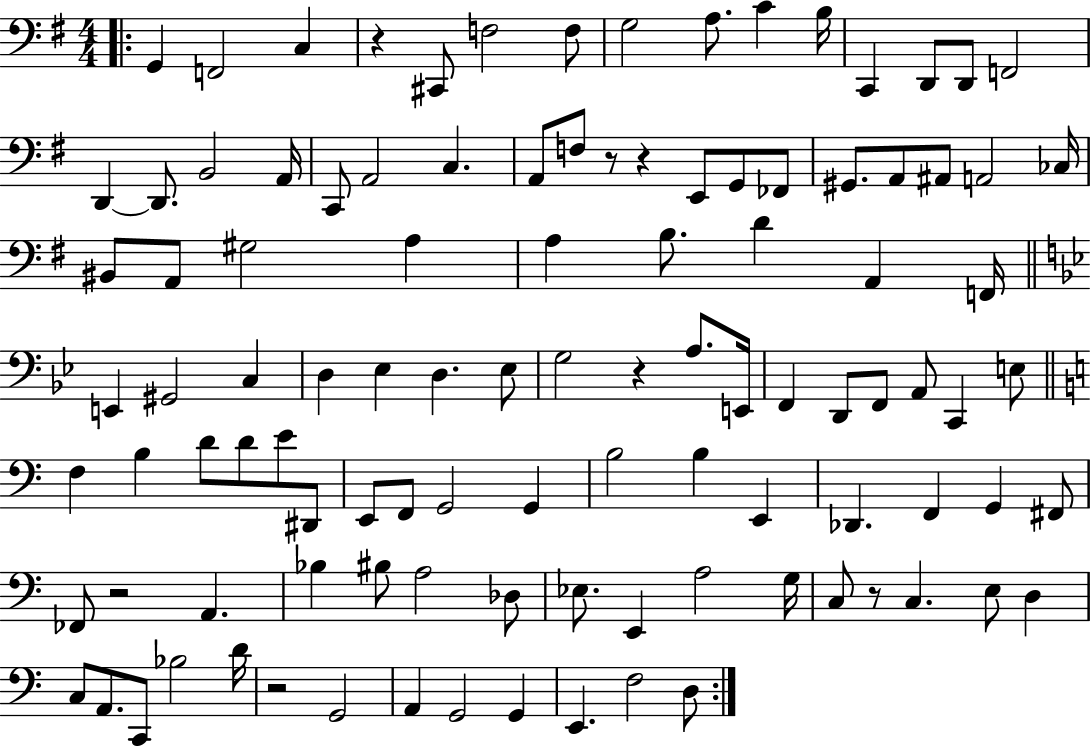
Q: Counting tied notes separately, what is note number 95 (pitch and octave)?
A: G2